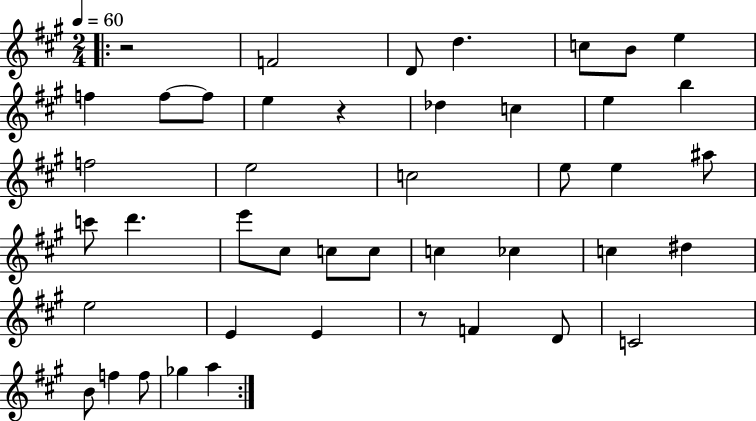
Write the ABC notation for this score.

X:1
T:
M:2/4
L:1/8
Q:1/4=60
K:A
|: z4 | =F4 | D d3 | =c B e2 |
=f2 =f- =f | e2 z2 | _d2 =c2 | e2 b2 |
=f4 | e4 | =c4 | e e2 ^a |
=c' d'3 | e' c =c =c | =c2 _c2 | =c2 ^d2 |
e4 | E2 E2 | z =F2 D | =C4 |
B =f2 =f | _g2 a2 :|